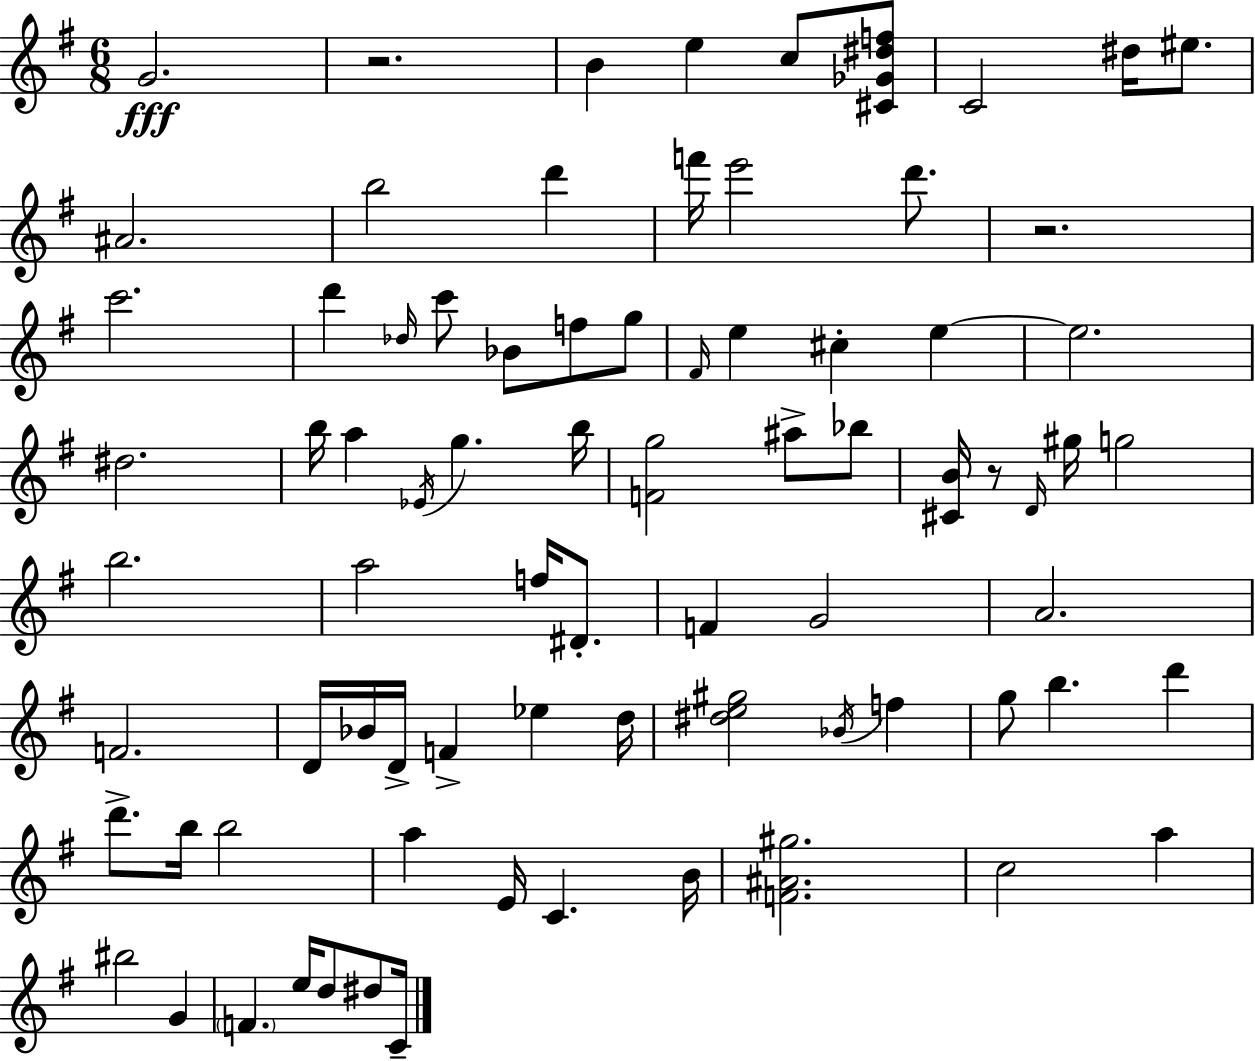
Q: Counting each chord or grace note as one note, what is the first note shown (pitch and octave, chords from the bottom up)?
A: G4